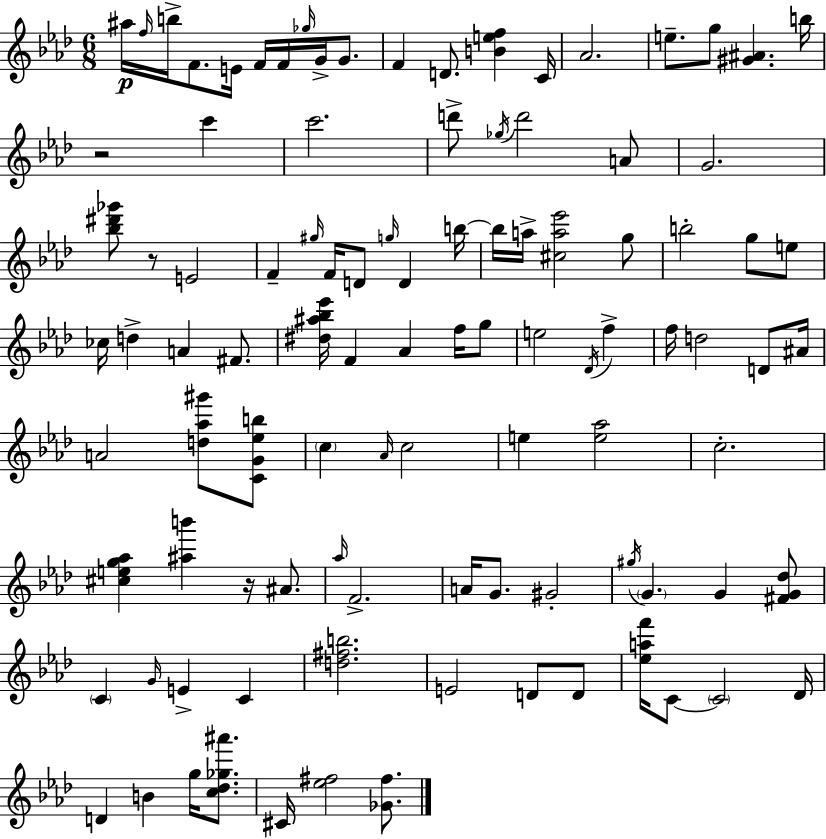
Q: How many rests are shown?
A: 3